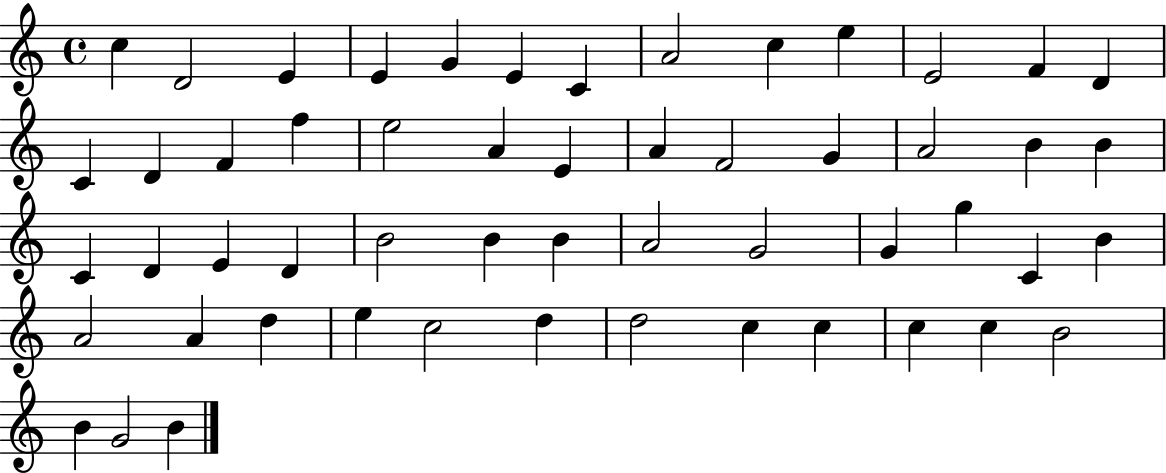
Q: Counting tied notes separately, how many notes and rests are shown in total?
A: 54